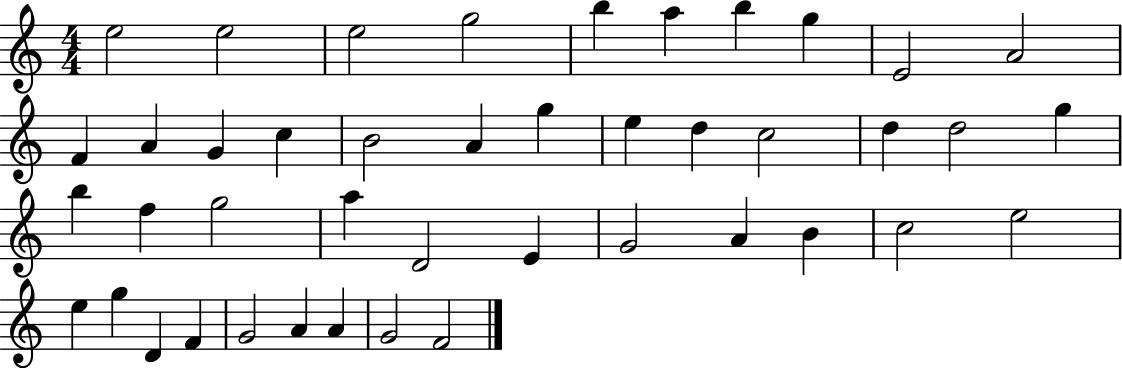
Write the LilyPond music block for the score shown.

{
  \clef treble
  \numericTimeSignature
  \time 4/4
  \key c \major
  e''2 e''2 | e''2 g''2 | b''4 a''4 b''4 g''4 | e'2 a'2 | \break f'4 a'4 g'4 c''4 | b'2 a'4 g''4 | e''4 d''4 c''2 | d''4 d''2 g''4 | \break b''4 f''4 g''2 | a''4 d'2 e'4 | g'2 a'4 b'4 | c''2 e''2 | \break e''4 g''4 d'4 f'4 | g'2 a'4 a'4 | g'2 f'2 | \bar "|."
}